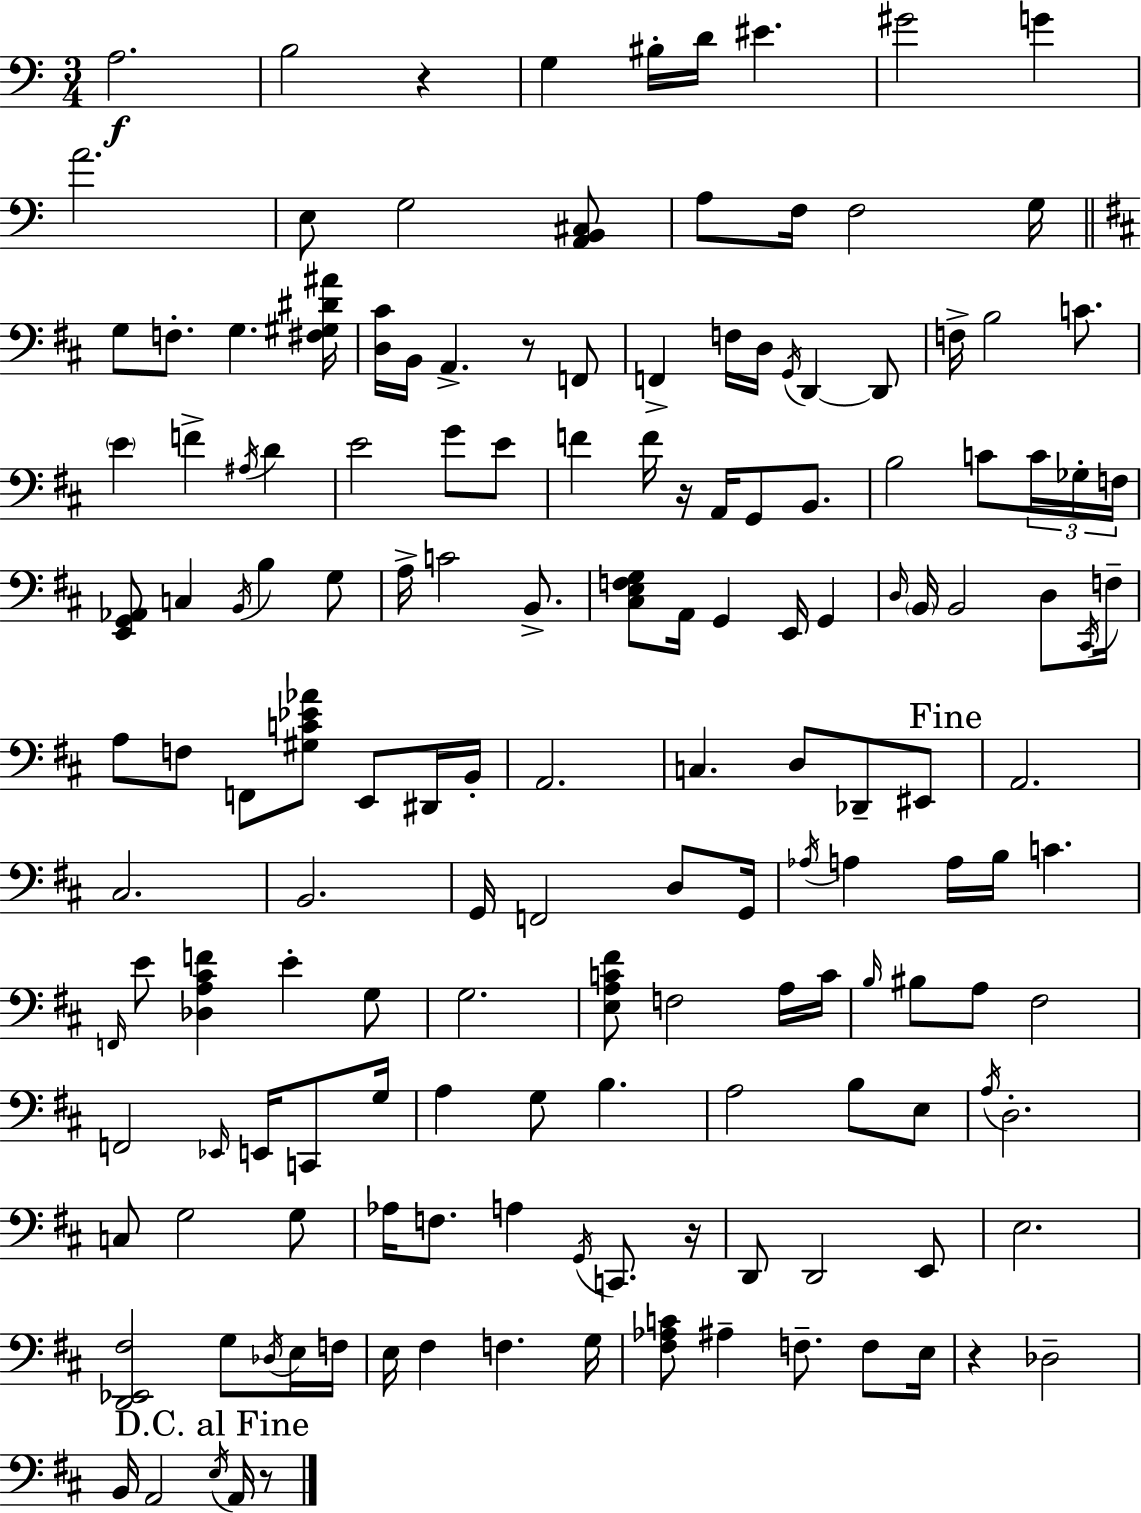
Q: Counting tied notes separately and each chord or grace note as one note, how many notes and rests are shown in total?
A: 157